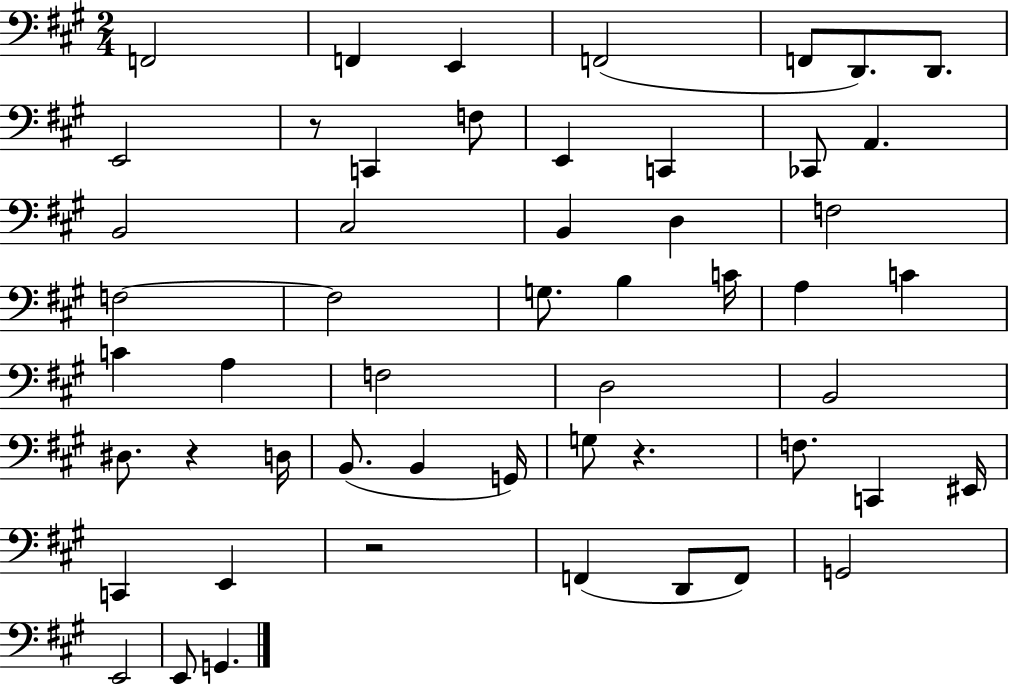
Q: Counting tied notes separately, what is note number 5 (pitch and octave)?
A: F2